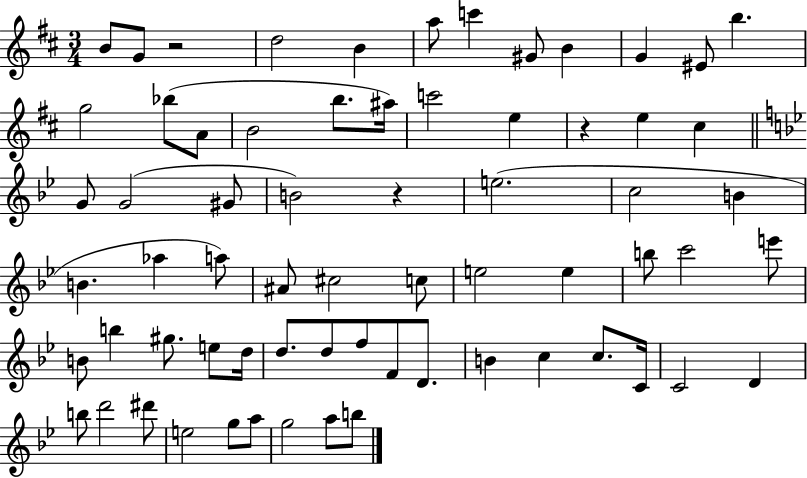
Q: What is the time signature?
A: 3/4